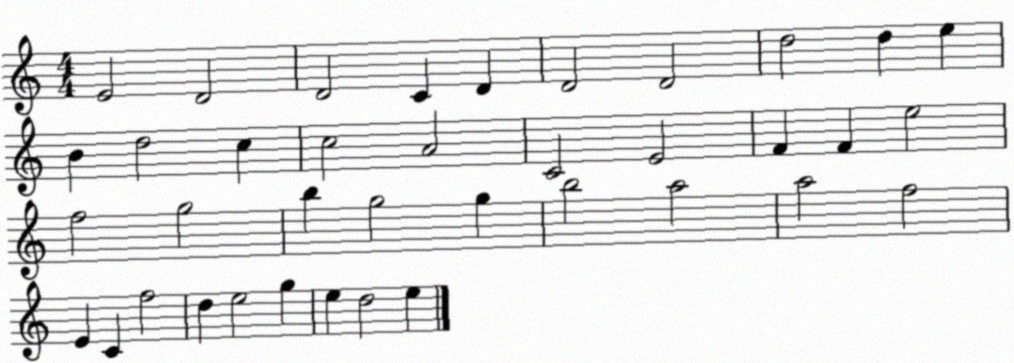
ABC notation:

X:1
T:
M:4/4
L:1/8
K:C
E4 D4 | D4 C2 D2 | D4 D4 | d4 d2 e2 |
B2 d4 c2 | c4 A4 | C4 E4 | F2 F2 e4 |
f4 g4 | b2 g4 g2 | b4 a4 | a4 f4 |
E2 C2 f4 | d2 e4 g2 | e2 d4 e2 |]